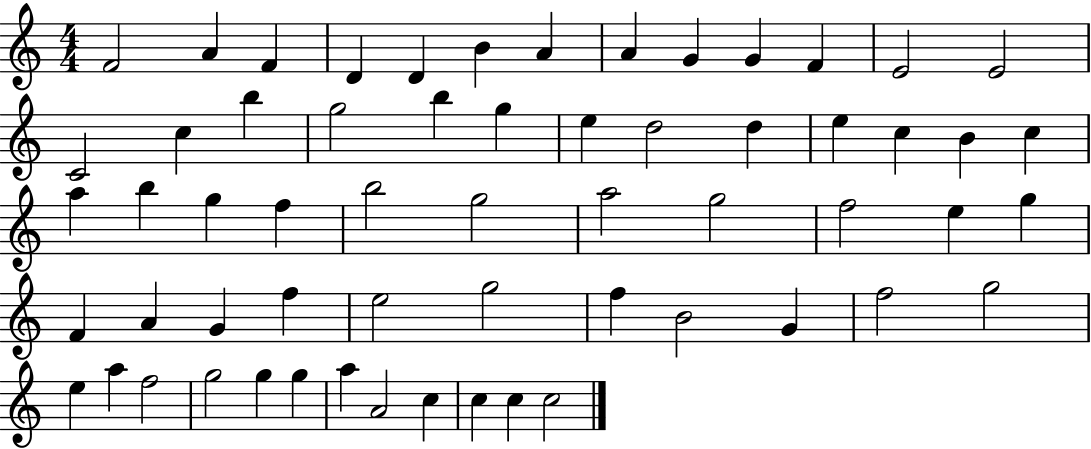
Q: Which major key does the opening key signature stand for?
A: C major